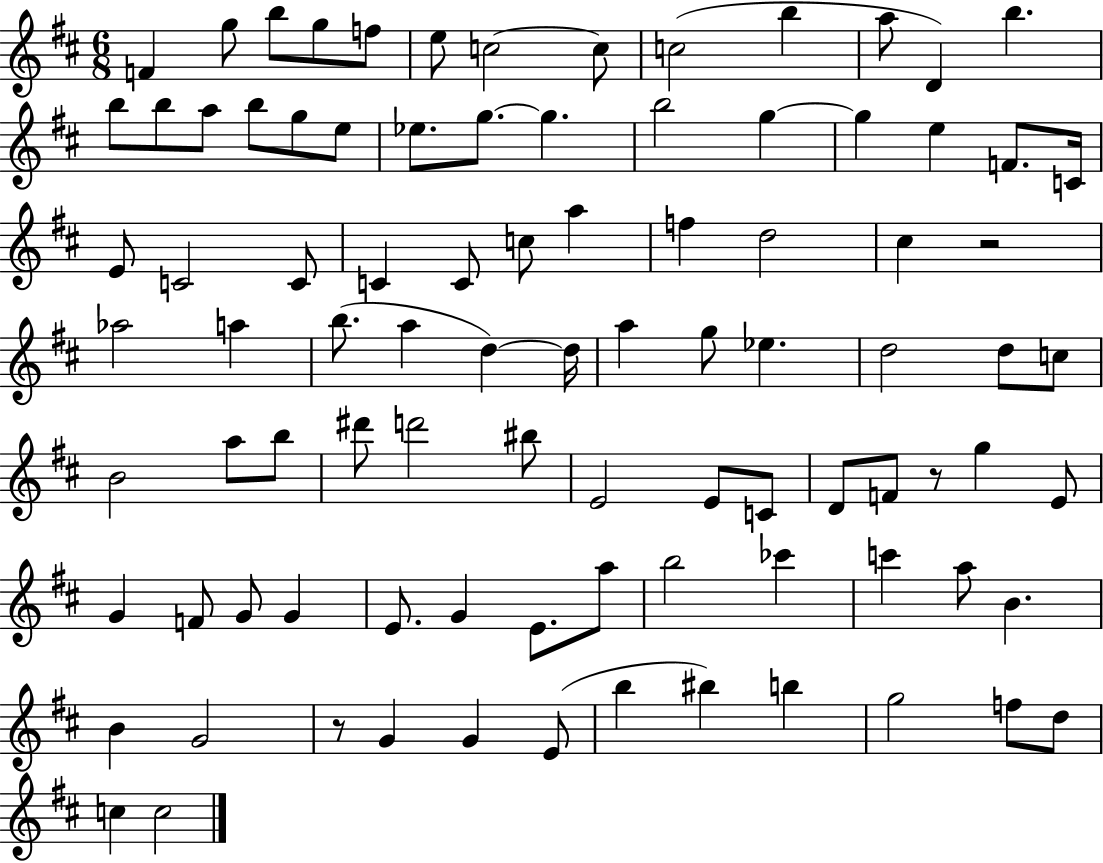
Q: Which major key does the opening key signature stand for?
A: D major